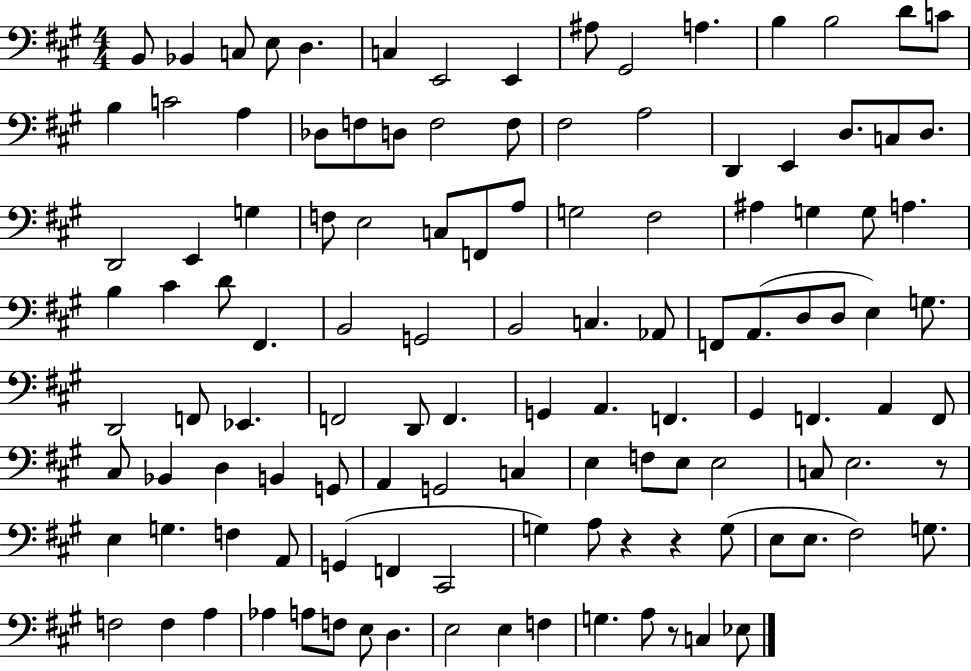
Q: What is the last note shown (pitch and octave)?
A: Eb3